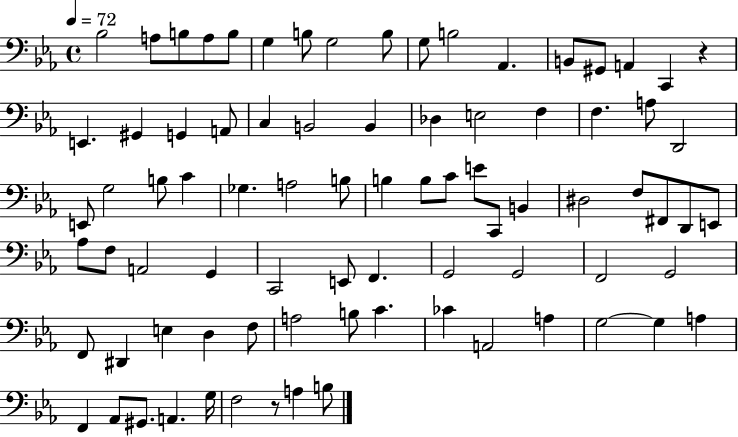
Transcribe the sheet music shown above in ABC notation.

X:1
T:
M:C
L:1/8
Q:1/4=72
K:Eb clef=bass
B,4 =A, =B, =A, =B, | G,2 =B, G,4 =B, | G, =B,4 A,,3 | =B,, ^G,, =A,,2 C,,2 z2 |
=E,,3 ^G,,2 =G,,2 =A,, | C,2 =B,,4 =B,,2 | _D,2 =E,4 F,2 | F,3 =A, D,,4 |
=E,, G,4 =B, C2 | _G,3 =A,4 =B, | =B,2 =B, C =E C,, =B,,2 | ^D,4 F, ^F,, =D,, =E,, |
A, F, =A,,4 G,,2 | C,,4 =E,, F,,3 | G,,4 G,,4 | F,,4 G,,4 |
F,, ^D,,2 =E,2 =D,2 F, | =A,4 =B, C3 | _C2 =A,,4 =A,2 | G,4- G,2 =A,2 |
F,,2 A,, ^G,,3/2 =A,,3 =G,/2 | F,4 z =A,2 =B, |]